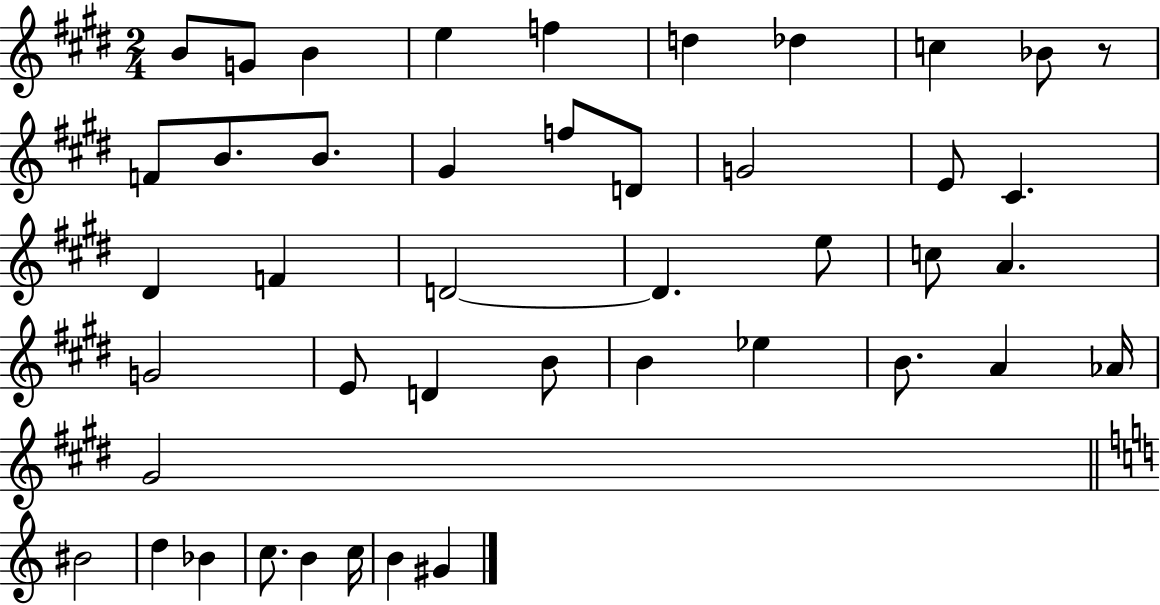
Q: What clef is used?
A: treble